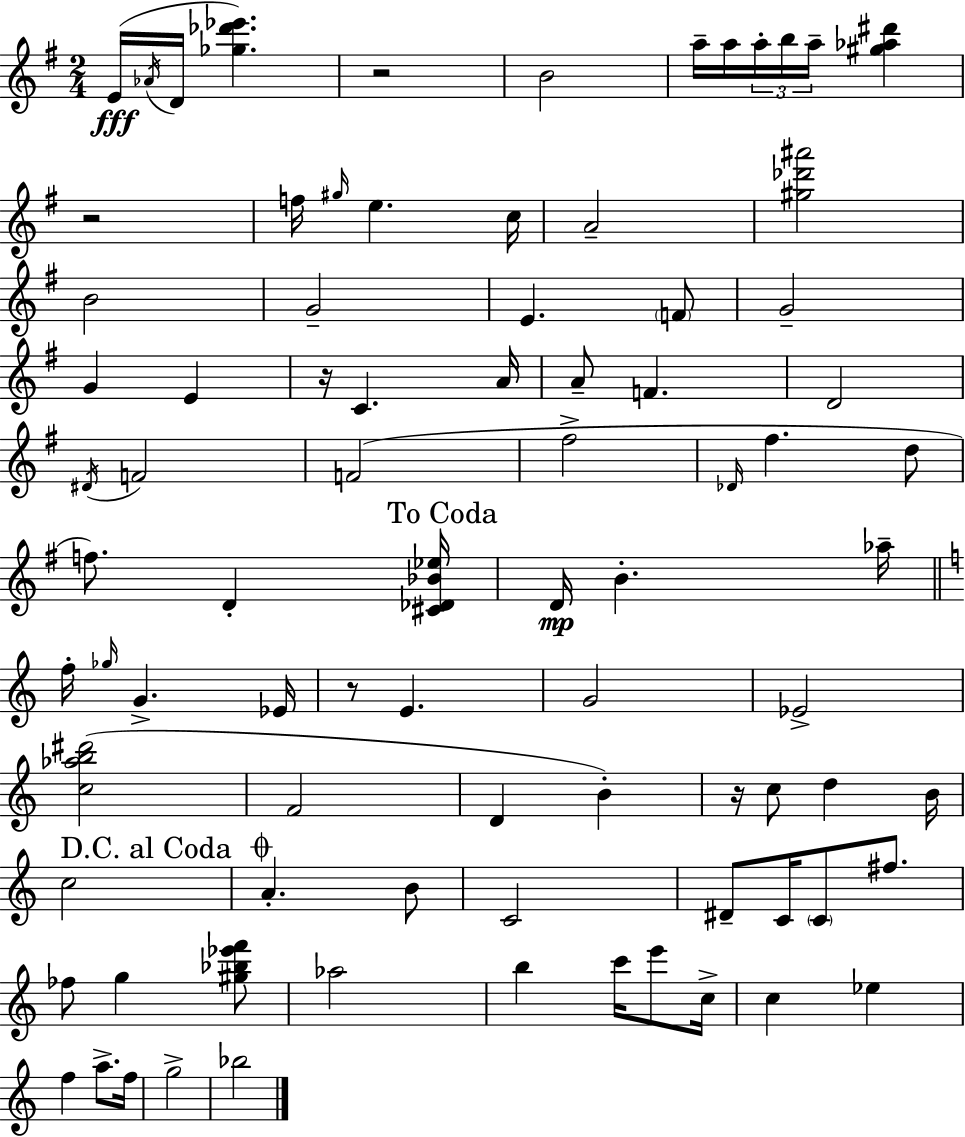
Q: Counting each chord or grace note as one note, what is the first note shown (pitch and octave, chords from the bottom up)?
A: E4